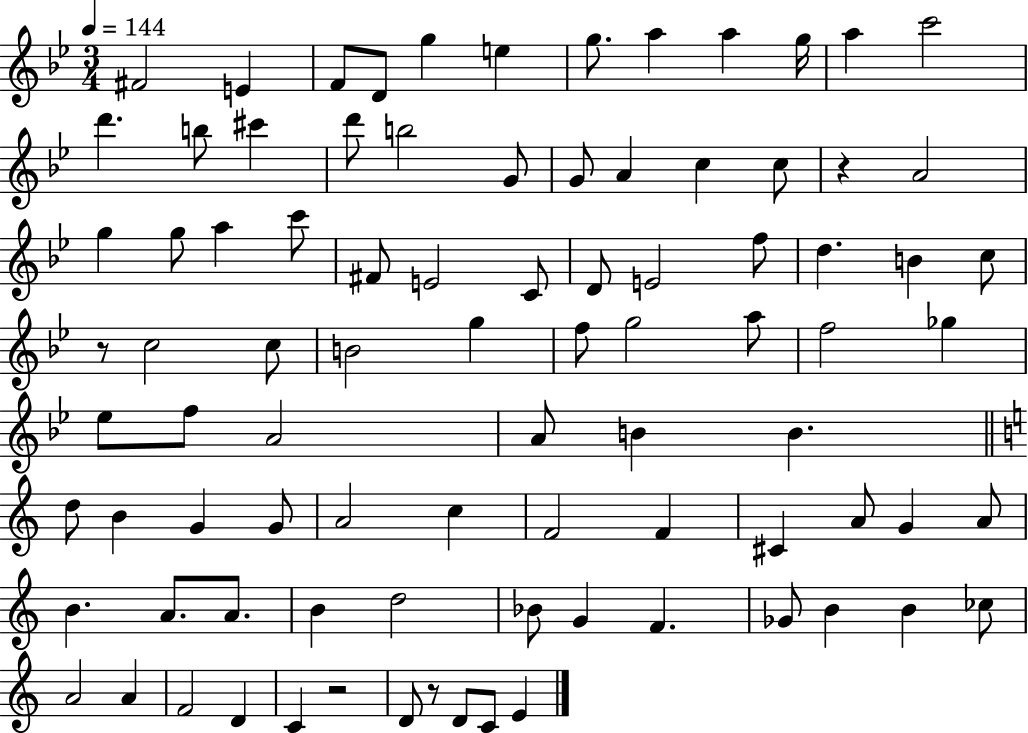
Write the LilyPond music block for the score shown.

{
  \clef treble
  \numericTimeSignature
  \time 3/4
  \key bes \major
  \tempo 4 = 144
  fis'2 e'4 | f'8 d'8 g''4 e''4 | g''8. a''4 a''4 g''16 | a''4 c'''2 | \break d'''4. b''8 cis'''4 | d'''8 b''2 g'8 | g'8 a'4 c''4 c''8 | r4 a'2 | \break g''4 g''8 a''4 c'''8 | fis'8 e'2 c'8 | d'8 e'2 f''8 | d''4. b'4 c''8 | \break r8 c''2 c''8 | b'2 g''4 | f''8 g''2 a''8 | f''2 ges''4 | \break ees''8 f''8 a'2 | a'8 b'4 b'4. | \bar "||" \break \key c \major d''8 b'4 g'4 g'8 | a'2 c''4 | f'2 f'4 | cis'4 a'8 g'4 a'8 | \break b'4. a'8. a'8. | b'4 d''2 | bes'8 g'4 f'4. | ges'8 b'4 b'4 ces''8 | \break a'2 a'4 | f'2 d'4 | c'4 r2 | d'8 r8 d'8 c'8 e'4 | \break \bar "|."
}